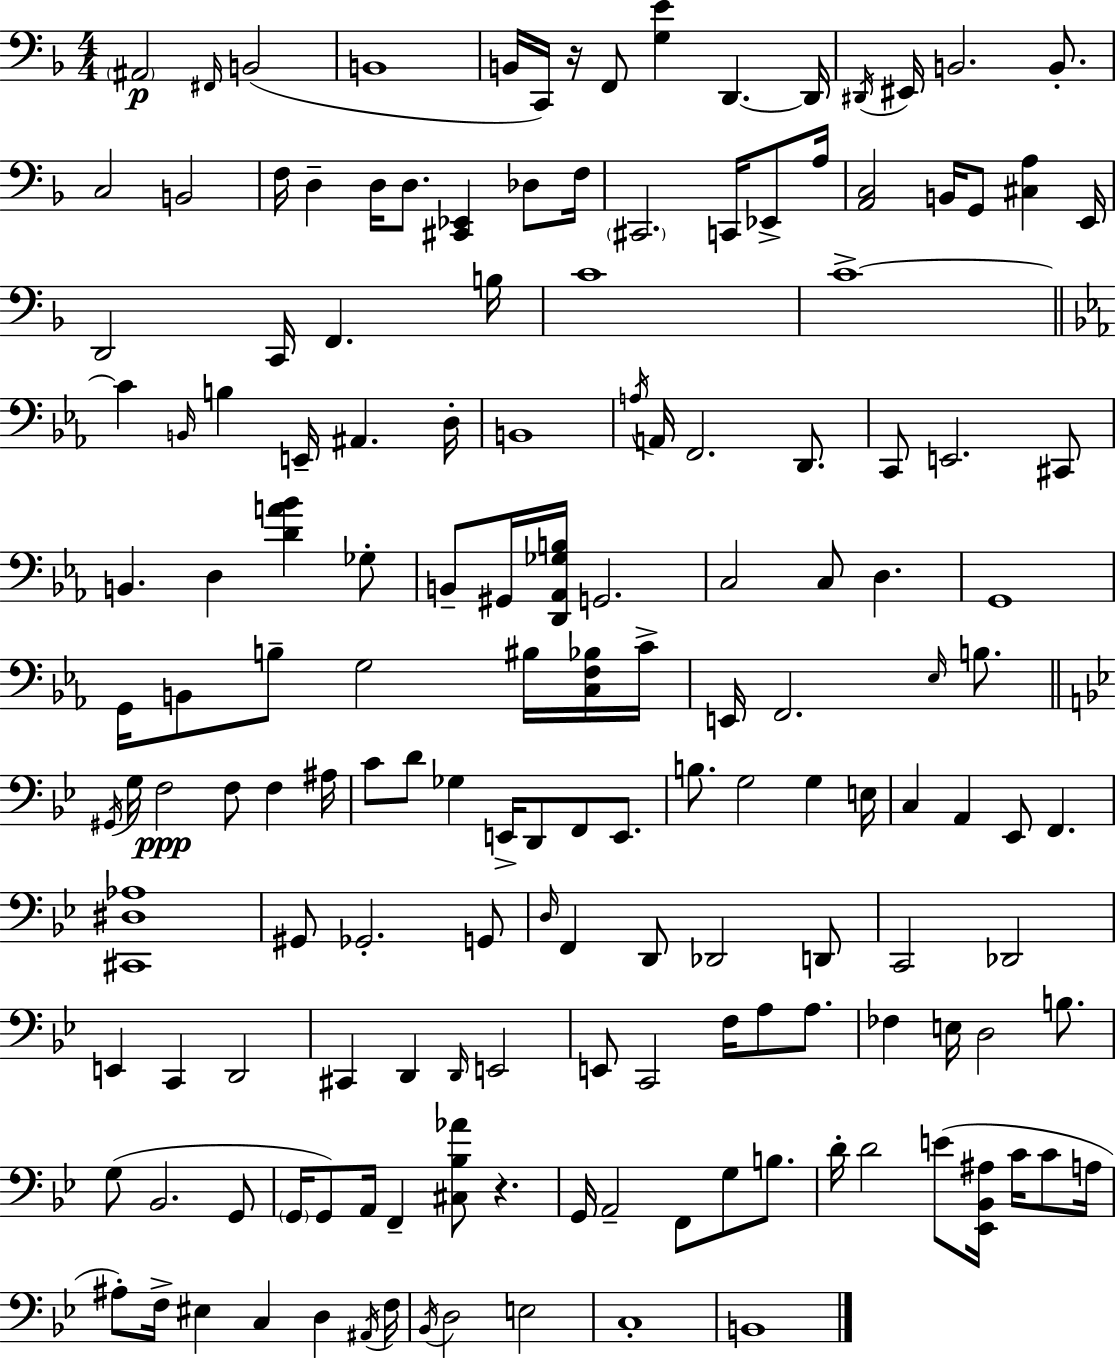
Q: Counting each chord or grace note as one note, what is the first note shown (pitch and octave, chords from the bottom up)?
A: A#2